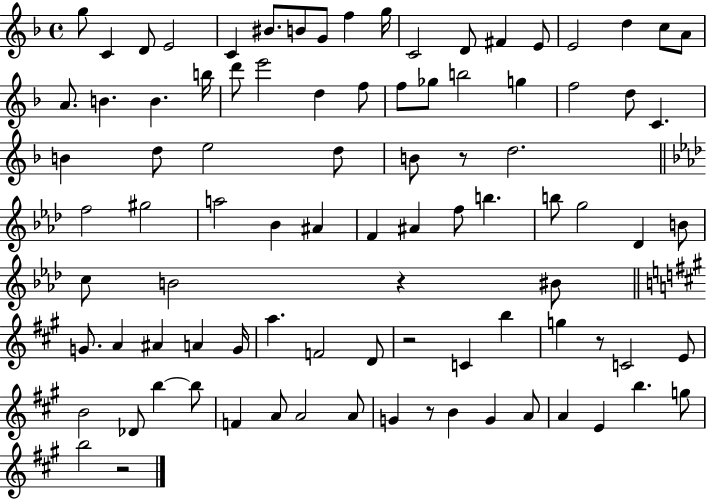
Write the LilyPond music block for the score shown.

{
  \clef treble
  \time 4/4
  \defaultTimeSignature
  \key f \major
  g''8 c'4 d'8 e'2 | c'4 bis'8. b'8 g'8 f''4 g''16 | c'2 d'8 fis'4 e'8 | e'2 d''4 c''8 a'8 | \break a'8. b'4. b'4. b''16 | d'''8 e'''2 d''4 f''8 | f''8 ges''8 b''2 g''4 | f''2 d''8 c'4. | \break b'4 d''8 e''2 d''8 | b'8 r8 d''2. | \bar "||" \break \key f \minor f''2 gis''2 | a''2 bes'4 ais'4 | f'4 ais'4 f''8 b''4. | b''8 g''2 des'4 b'8 | \break c''8 b'2 r4 bis'8 | \bar "||" \break \key a \major g'8. a'4 ais'4 a'4 g'16 | a''4. f'2 d'8 | r2 c'4 b''4 | g''4 r8 c'2 e'8 | \break b'2 des'8 b''4~ b''8 | f'4 a'8 a'2 a'8 | g'4 r8 b'4 g'4 a'8 | a'4 e'4 b''4. g''8 | \break b''2 r2 | \bar "|."
}